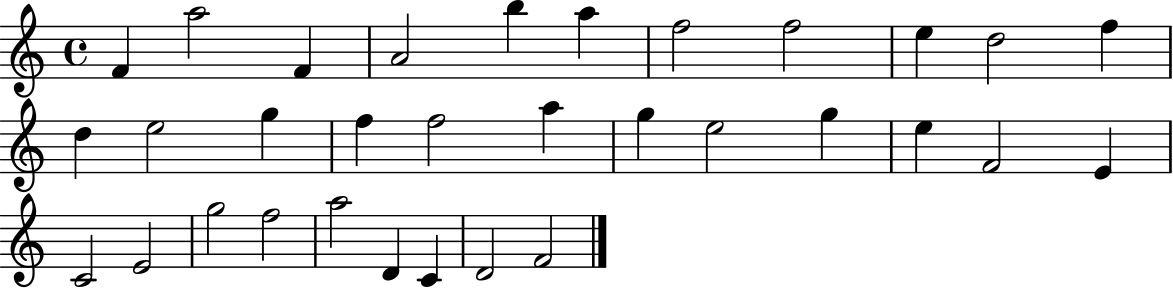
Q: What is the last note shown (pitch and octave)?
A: F4